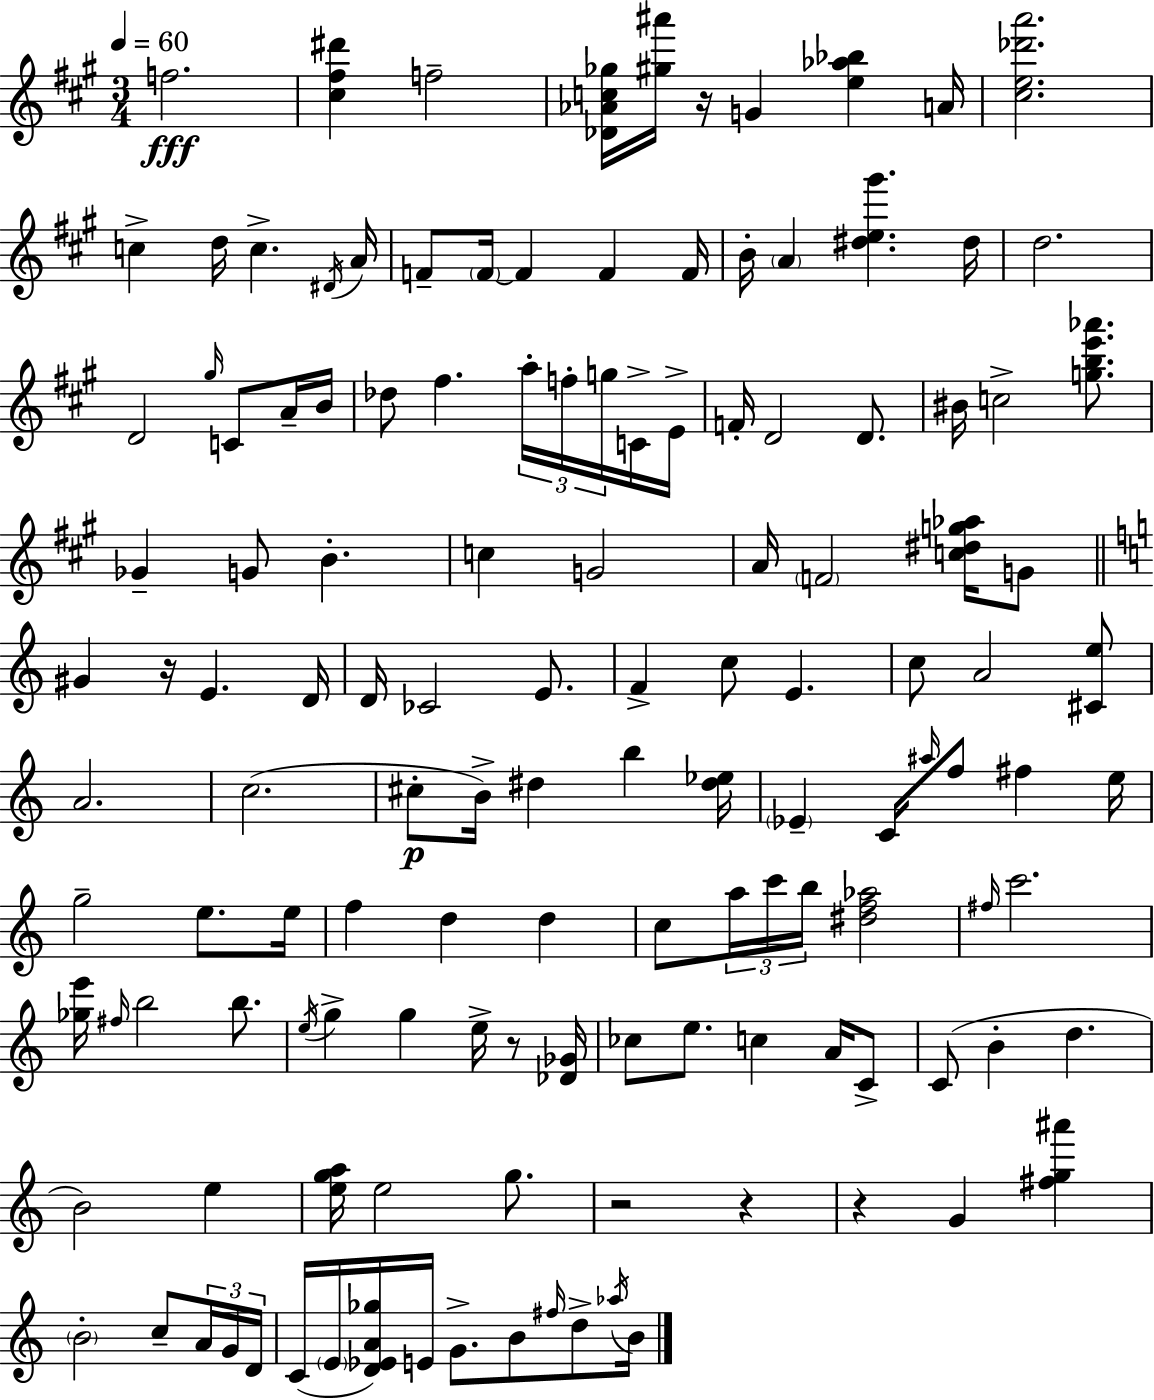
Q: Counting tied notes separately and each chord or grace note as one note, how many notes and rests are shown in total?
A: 134